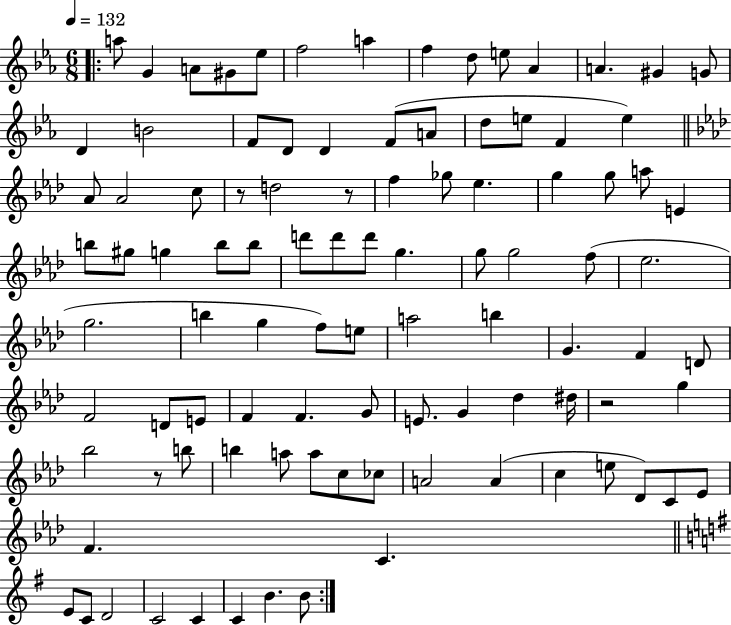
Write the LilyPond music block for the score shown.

{
  \clef treble
  \numericTimeSignature
  \time 6/8
  \key ees \major
  \tempo 4 = 132
  \repeat volta 2 { \bar ".|:" a''8 g'4 a'8 gis'8 ees''8 | f''2 a''4 | f''4 d''8 e''8 aes'4 | a'4. gis'4 g'8 | \break d'4 b'2 | f'8 d'8 d'4 f'8( a'8 | d''8 e''8 f'4 e''4) | \bar "||" \break \key aes \major aes'8 aes'2 c''8 | r8 d''2 r8 | f''4 ges''8 ees''4. | g''4 g''8 a''8 e'4 | \break b''8 gis''8 g''4 b''8 b''8 | d'''8 d'''8 d'''8 g''4. | g''8 g''2 f''8( | ees''2. | \break g''2. | b''4 g''4 f''8) e''8 | a''2 b''4 | g'4. f'4 d'8 | \break f'2 d'8 e'8 | f'4 f'4. g'8 | e'8. g'4 des''4 dis''16 | r2 g''4 | \break bes''2 r8 b''8 | b''4 a''8 a''8 c''8 ces''8 | a'2 a'4( | c''4 e''8 des'8) c'8 ees'8 | \break f'4. c'4. | \bar "||" \break \key g \major e'8 c'8 d'2 | c'2 c'4 | c'4 b'4. b'8 | }
}